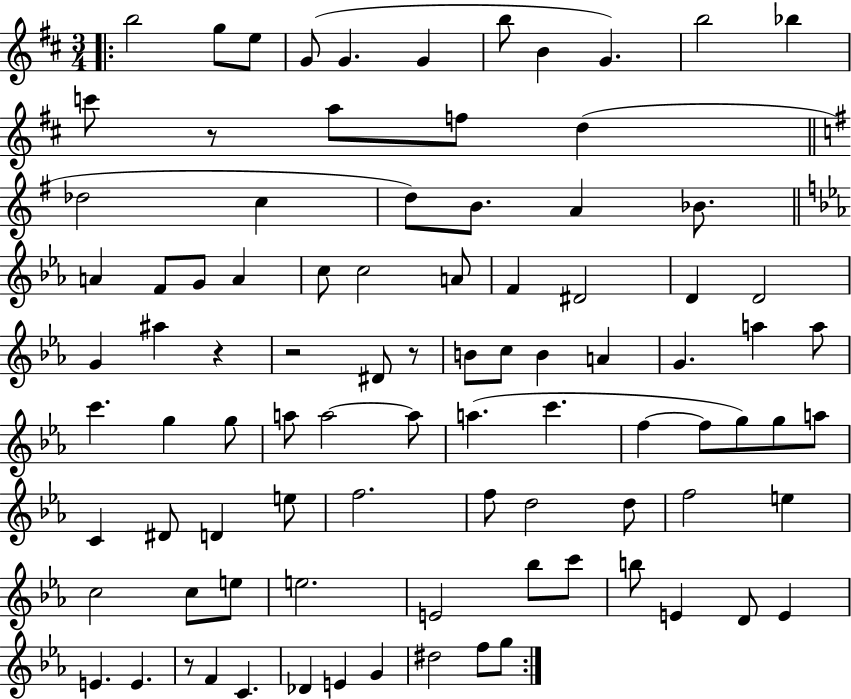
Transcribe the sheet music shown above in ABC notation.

X:1
T:
M:3/4
L:1/8
K:D
|: b4 g e | (G G3 G2 | b B2 G3) | b4 _b2 |
=c' z a =f (d2 ||
K:G
_d4 c2 | d) B3/2 A2 _B3/2 ||
K:Cm
=A2 F G =A2 | c c4 =A | F2 ^D4 | D2 D4 |
G2 ^a2 z2 | z4 ^D z | =B c =B2 =A2 | G3 =a2 =a |
c'3 g2 g | =a =a4- =a | (=a3 c'3 | f2- f g) g =a |
C2 ^D =D2 =e | f6 | f d4 d | f4 =e2 |
c4 c =e | =e6 | =E4 b c' | =b =E2 D =E2 |
=E3 =E3 | z F2 C3 | _D2 =E2 G2 | ^d4 f g :|